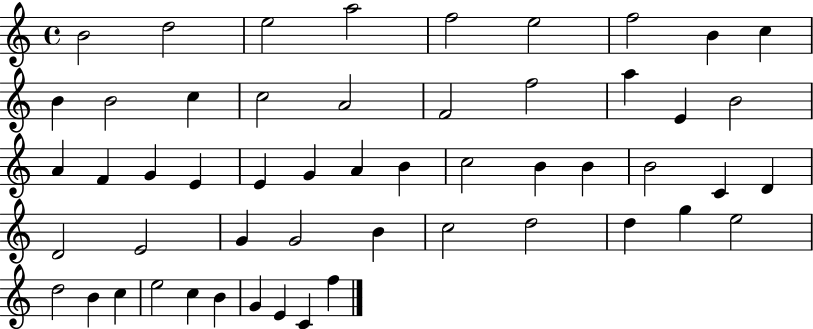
B4/h D5/h E5/h A5/h F5/h E5/h F5/h B4/q C5/q B4/q B4/h C5/q C5/h A4/h F4/h F5/h A5/q E4/q B4/h A4/q F4/q G4/q E4/q E4/q G4/q A4/q B4/q C5/h B4/q B4/q B4/h C4/q D4/q D4/h E4/h G4/q G4/h B4/q C5/h D5/h D5/q G5/q E5/h D5/h B4/q C5/q E5/h C5/q B4/q G4/q E4/q C4/q F5/q